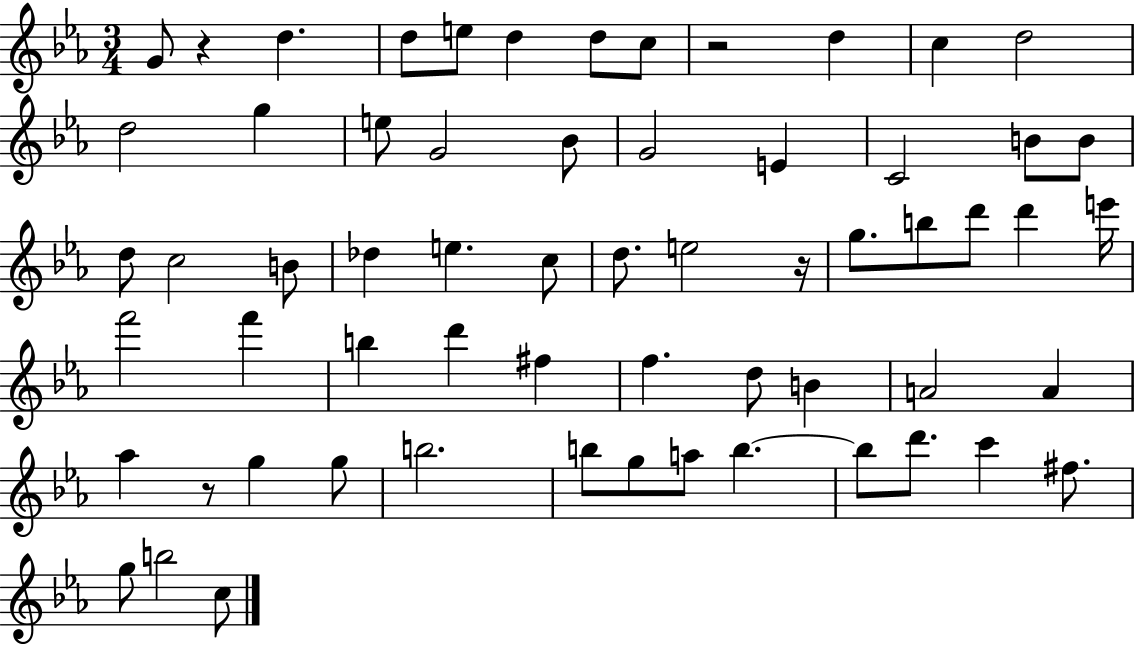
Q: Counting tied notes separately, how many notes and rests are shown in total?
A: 62